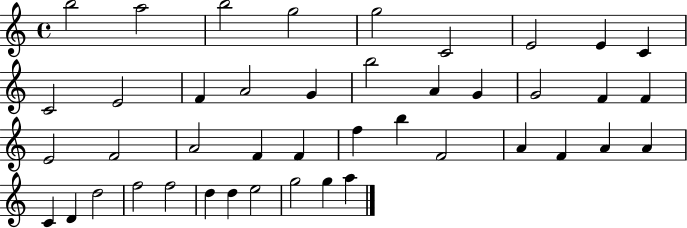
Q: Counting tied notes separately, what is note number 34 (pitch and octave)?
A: D4